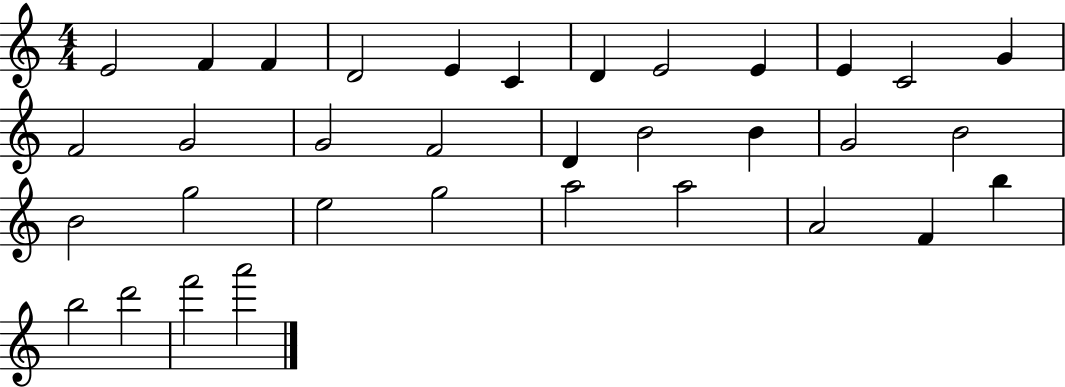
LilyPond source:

{
  \clef treble
  \numericTimeSignature
  \time 4/4
  \key c \major
  e'2 f'4 f'4 | d'2 e'4 c'4 | d'4 e'2 e'4 | e'4 c'2 g'4 | \break f'2 g'2 | g'2 f'2 | d'4 b'2 b'4 | g'2 b'2 | \break b'2 g''2 | e''2 g''2 | a''2 a''2 | a'2 f'4 b''4 | \break b''2 d'''2 | f'''2 a'''2 | \bar "|."
}